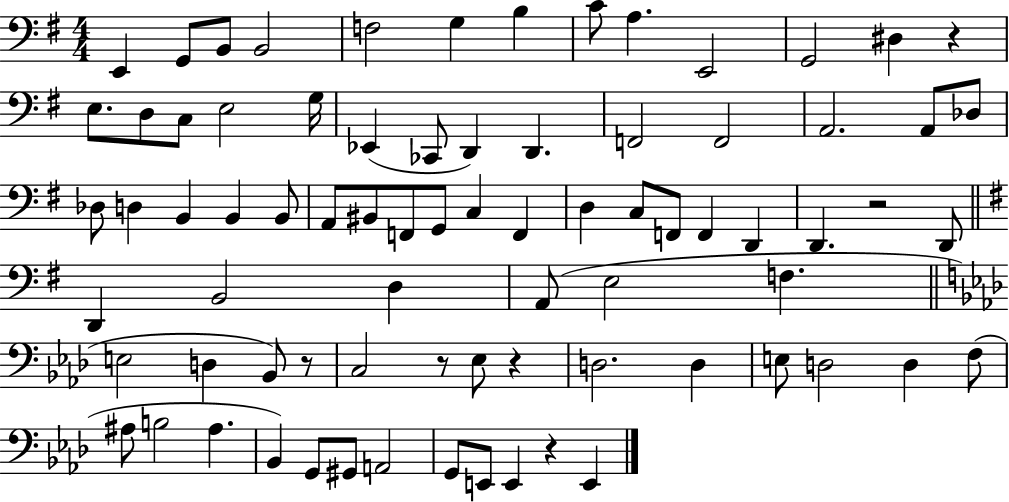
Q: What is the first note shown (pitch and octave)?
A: E2